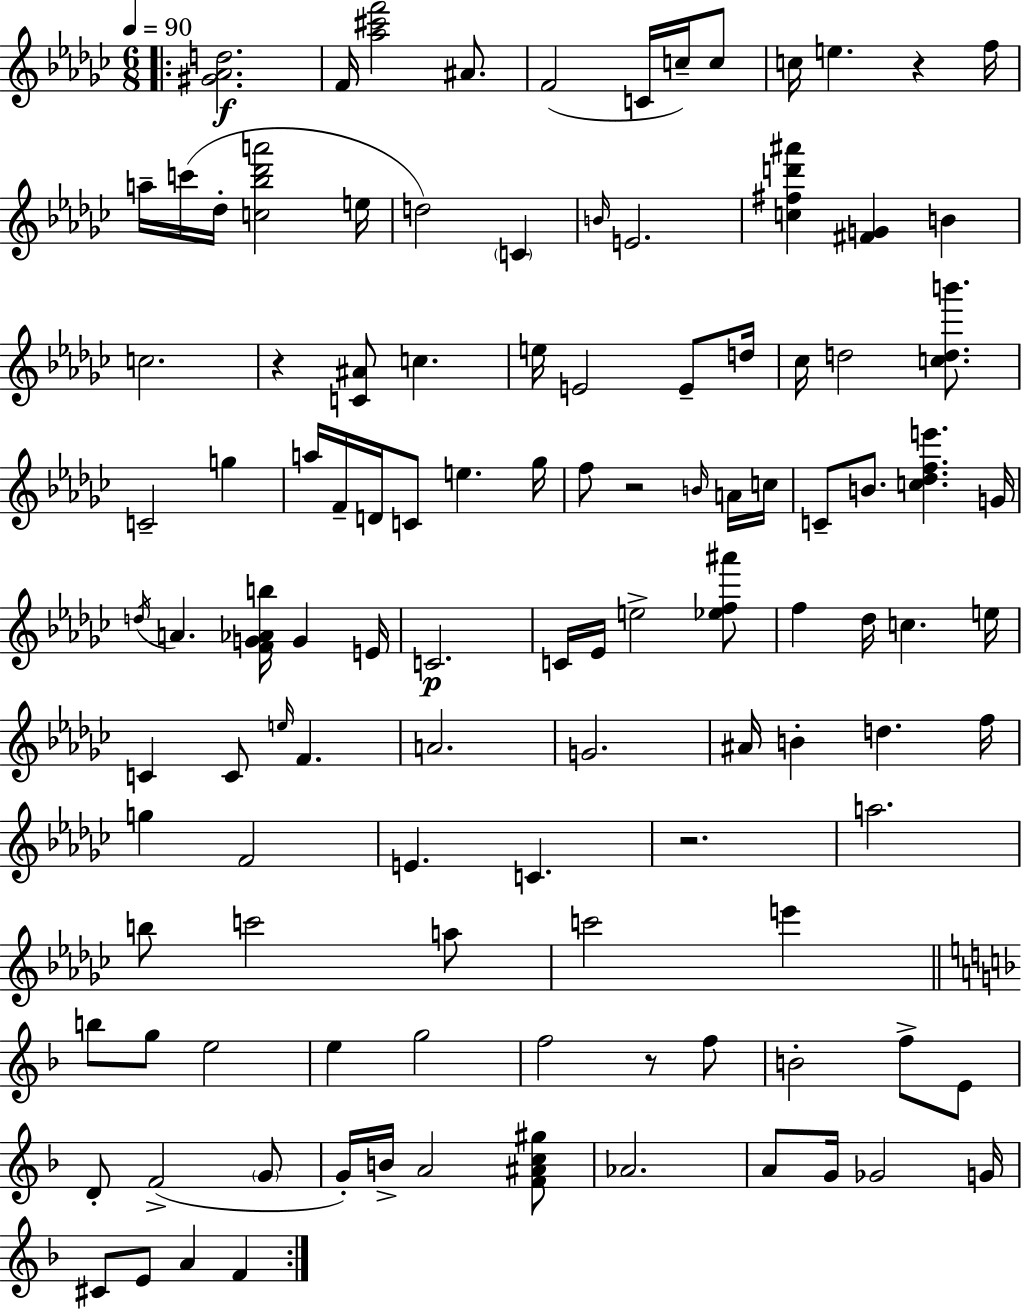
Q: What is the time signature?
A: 6/8